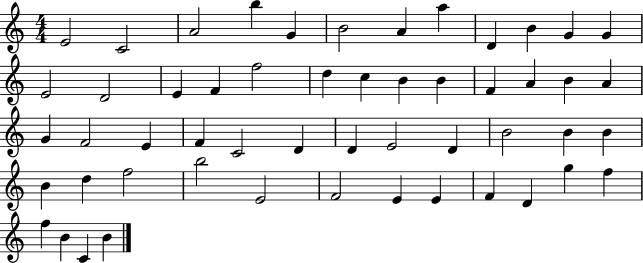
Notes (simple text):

E4/h C4/h A4/h B5/q G4/q B4/h A4/q A5/q D4/q B4/q G4/q G4/q E4/h D4/h E4/q F4/q F5/h D5/q C5/q B4/q B4/q F4/q A4/q B4/q A4/q G4/q F4/h E4/q F4/q C4/h D4/q D4/q E4/h D4/q B4/h B4/q B4/q B4/q D5/q F5/h B5/h E4/h F4/h E4/q E4/q F4/q D4/q G5/q F5/q F5/q B4/q C4/q B4/q